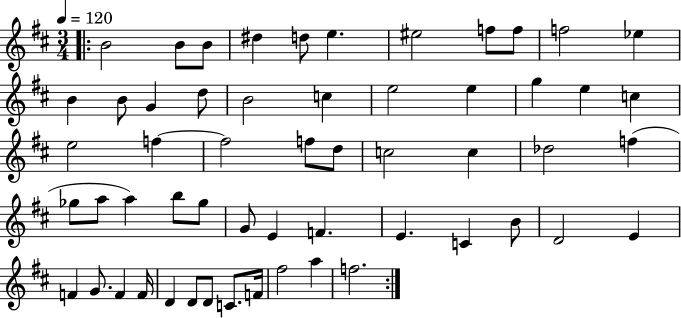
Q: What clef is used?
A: treble